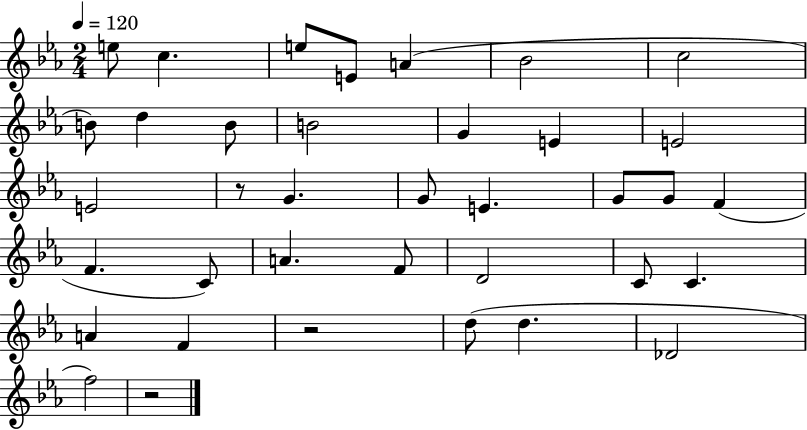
{
  \clef treble
  \numericTimeSignature
  \time 2/4
  \key ees \major
  \tempo 4 = 120
  e''8 c''4. | e''8 e'8 a'4( | bes'2 | c''2 | \break b'8) d''4 b'8 | b'2 | g'4 e'4 | e'2 | \break e'2 | r8 g'4. | g'8 e'4. | g'8 g'8 f'4( | \break f'4. c'8) | a'4. f'8 | d'2 | c'8 c'4. | \break a'4 f'4 | r2 | d''8( d''4. | des'2 | \break f''2) | r2 | \bar "|."
}